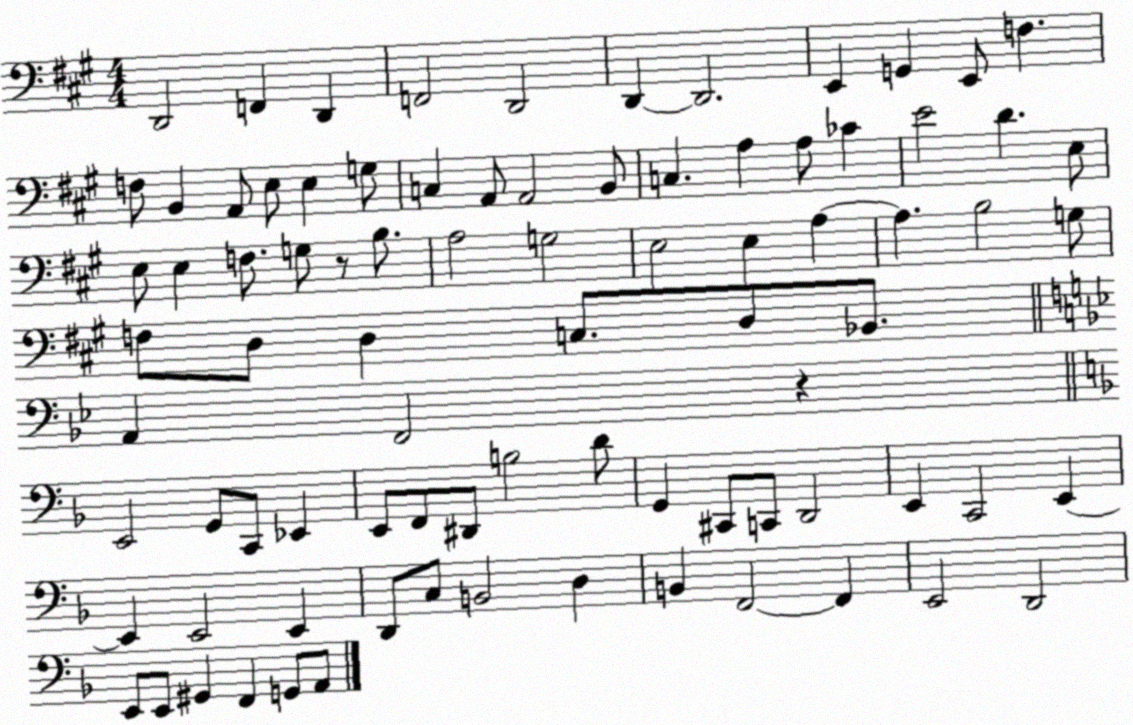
X:1
T:
M:4/4
L:1/8
K:A clef=bass
D,,4 =F,,2 D,,2 | =F,,4 D,,4 | D,,2- D,,6 | E,,2 =G,,2 E,, =F,3 |
=F, B,,2 A,, E, E,2 =G, | =C,2 A,, A,,4 B,, | =C,3 A,2 A, _C2 | E4 D3 E, |
E, E,2 =F,3/2 =G, z B,3/2 | A,4 =G,4 | E,4 E,2 A,2- | A,3 B,4 =G, |
=F, D, D,2 =C,3/2 D, _B,,3/2 ||
K:Gm clef=bass
A,,2 F,,4 z2 ||
K:F clef=bass
E,,4 G,, C,, _E,,2 | E,, F,, ^D,, =B,4 =D | G,,2 ^C,, =C,, D,,4 | E,,2 C,,4 E,,2- |
E,,2 E,,4 E,,2 | D,, C, =B,,4 D,2 | =B,,2 F,,4- F,,2 | E,,4 D,,4 |
E,, E,, ^G,,2 F,,2 =G,, A,, |]